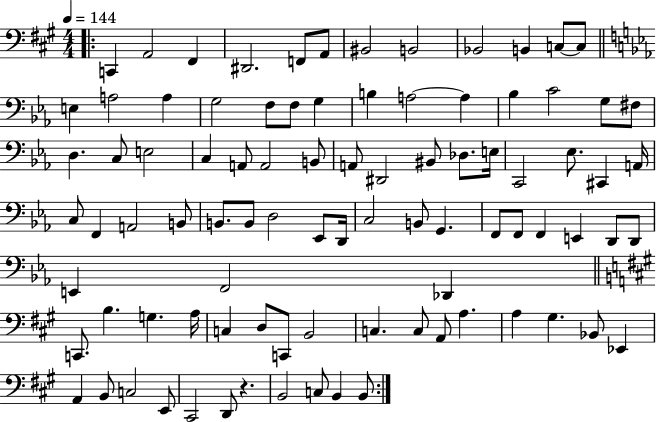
C2/q A2/h F#2/q D#2/h. F2/e A2/e B#2/h B2/h Bb2/h B2/q C3/e C3/e E3/q A3/h A3/q G3/h F3/e F3/e G3/q B3/q A3/h A3/q Bb3/q C4/h G3/e F#3/e D3/q. C3/e E3/h C3/q A2/e A2/h B2/e A2/e D#2/h B#2/e Db3/e. E3/s C2/h Eb3/e. C#2/q A2/s C3/e F2/q A2/h B2/e B2/e. B2/e D3/h Eb2/e D2/s C3/h B2/e G2/q. F2/e F2/e F2/q E2/q D2/e D2/e E2/q F2/h Db2/q C2/e. B3/q. G3/q. A3/s C3/q D3/e C2/e B2/h C3/q. C3/e A2/e A3/q. A3/q G#3/q. Bb2/e Eb2/q A2/q B2/e C3/h E2/e C#2/h D2/e R/q. B2/h C3/e B2/q B2/e